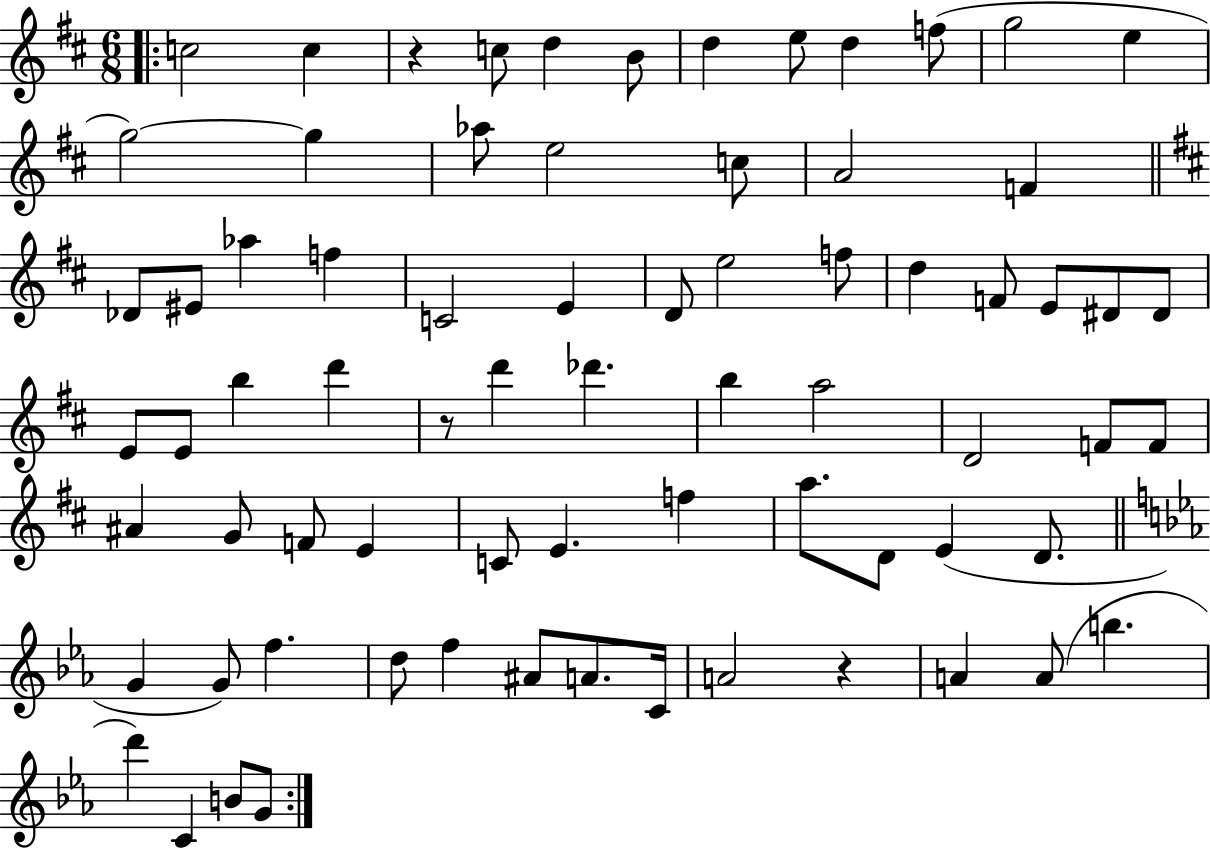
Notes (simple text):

C5/h C5/q R/q C5/e D5/q B4/e D5/q E5/e D5/q F5/e G5/h E5/q G5/h G5/q Ab5/e E5/h C5/e A4/h F4/q Db4/e E#4/e Ab5/q F5/q C4/h E4/q D4/e E5/h F5/e D5/q F4/e E4/e D#4/e D#4/e E4/e E4/e B5/q D6/q R/e D6/q Db6/q. B5/q A5/h D4/h F4/e F4/e A#4/q G4/e F4/e E4/q C4/e E4/q. F5/q A5/e. D4/e E4/q D4/e. G4/q G4/e F5/q. D5/e F5/q A#4/e A4/e. C4/s A4/h R/q A4/q A4/e B5/q. D6/q C4/q B4/e G4/e